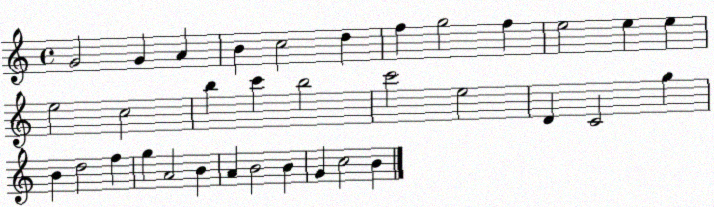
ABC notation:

X:1
T:
M:C
L:1/8
K:C
G4 G2 A2 | B2 c4 d2 | f2 g4 f2 | e4 e2 e2 |
e4 c4 | b2 c'2 b4 | c'4 e4 | D2 C4 g2 |
B2 d4 f2 | g2 A4 B2 | A2 B4 B2 | G2 c4 B2 |]